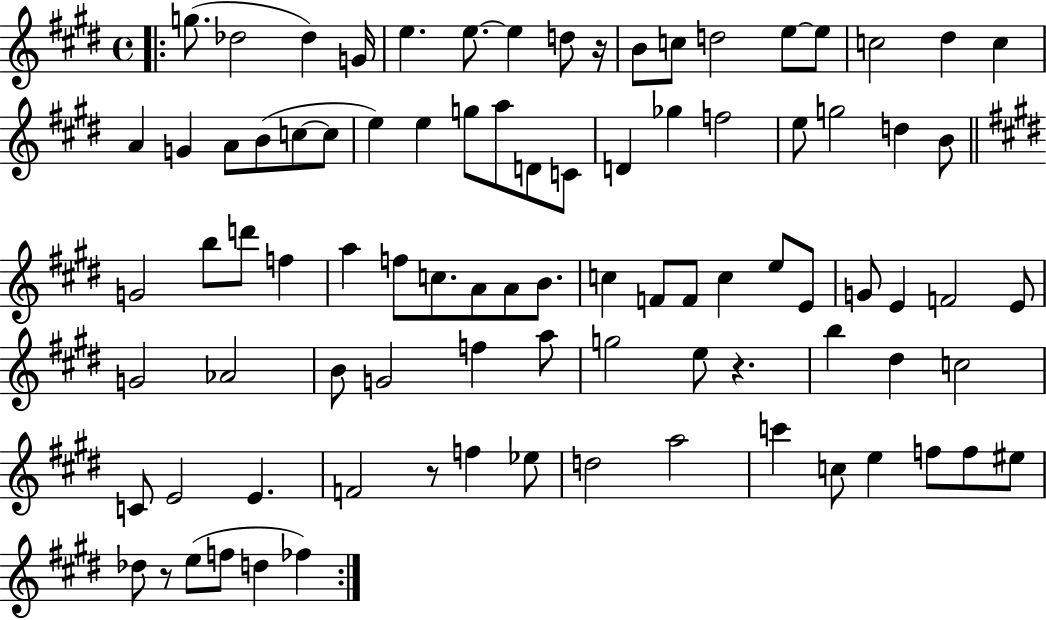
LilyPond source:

{
  \clef treble
  \time 4/4
  \defaultTimeSignature
  \key e \major
  \repeat volta 2 { \bar ".|:" g''8.( des''2 des''4) g'16 | e''4. e''8.~ e''4 d''8 r16 | b'8 c''8 d''2 e''8~ e''8 | c''2 dis''4 c''4 | \break a'4 g'4 a'8 b'8( c''8~ c''8 | e''4) e''4 g''8 a''8 d'8 c'8 | d'4 ges''4 f''2 | e''8 g''2 d''4 b'8 | \break \bar "||" \break \key e \major g'2 b''8 d'''8 f''4 | a''4 f''8 c''8. a'8 a'8 b'8. | c''4 f'8 f'8 c''4 e''8 e'8 | g'8 e'4 f'2 e'8 | \break g'2 aes'2 | b'8 g'2 f''4 a''8 | g''2 e''8 r4. | b''4 dis''4 c''2 | \break c'8 e'2 e'4. | f'2 r8 f''4 ees''8 | d''2 a''2 | c'''4 c''8 e''4 f''8 f''8 eis''8 | \break des''8 r8 e''8( f''8 d''4 fes''4) | }
}